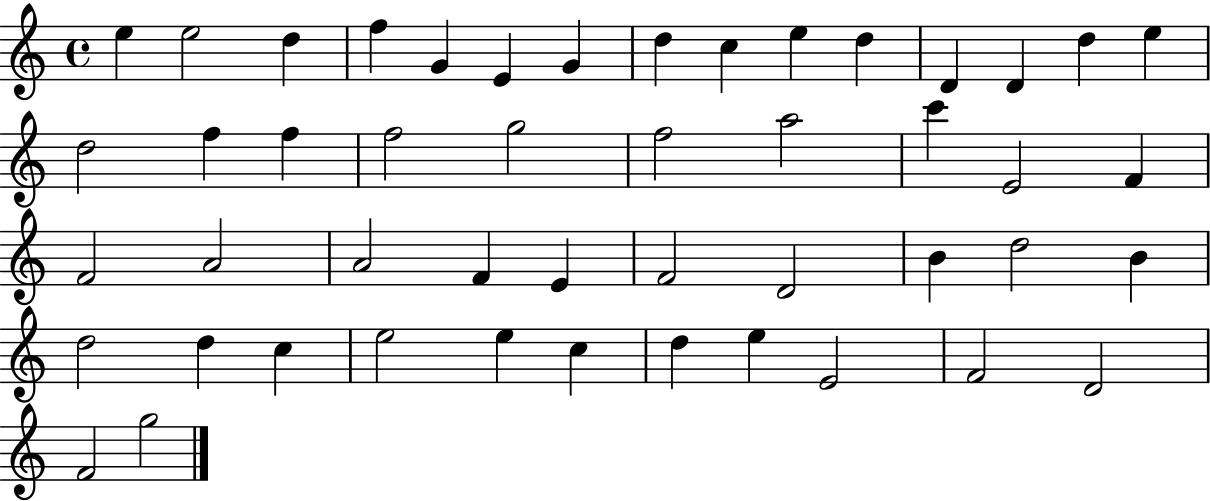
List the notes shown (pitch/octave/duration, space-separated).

E5/q E5/h D5/q F5/q G4/q E4/q G4/q D5/q C5/q E5/q D5/q D4/q D4/q D5/q E5/q D5/h F5/q F5/q F5/h G5/h F5/h A5/h C6/q E4/h F4/q F4/h A4/h A4/h F4/q E4/q F4/h D4/h B4/q D5/h B4/q D5/h D5/q C5/q E5/h E5/q C5/q D5/q E5/q E4/h F4/h D4/h F4/h G5/h